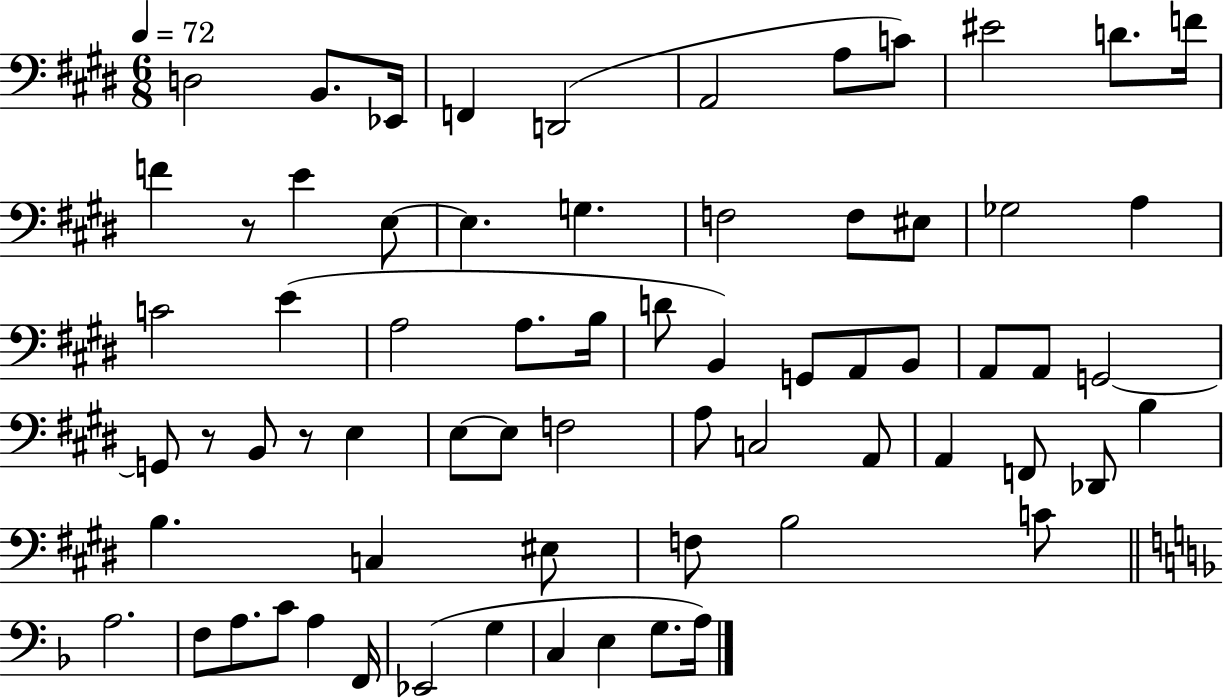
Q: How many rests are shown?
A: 3